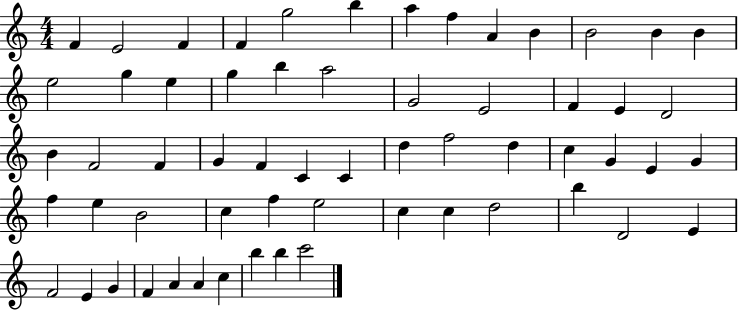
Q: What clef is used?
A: treble